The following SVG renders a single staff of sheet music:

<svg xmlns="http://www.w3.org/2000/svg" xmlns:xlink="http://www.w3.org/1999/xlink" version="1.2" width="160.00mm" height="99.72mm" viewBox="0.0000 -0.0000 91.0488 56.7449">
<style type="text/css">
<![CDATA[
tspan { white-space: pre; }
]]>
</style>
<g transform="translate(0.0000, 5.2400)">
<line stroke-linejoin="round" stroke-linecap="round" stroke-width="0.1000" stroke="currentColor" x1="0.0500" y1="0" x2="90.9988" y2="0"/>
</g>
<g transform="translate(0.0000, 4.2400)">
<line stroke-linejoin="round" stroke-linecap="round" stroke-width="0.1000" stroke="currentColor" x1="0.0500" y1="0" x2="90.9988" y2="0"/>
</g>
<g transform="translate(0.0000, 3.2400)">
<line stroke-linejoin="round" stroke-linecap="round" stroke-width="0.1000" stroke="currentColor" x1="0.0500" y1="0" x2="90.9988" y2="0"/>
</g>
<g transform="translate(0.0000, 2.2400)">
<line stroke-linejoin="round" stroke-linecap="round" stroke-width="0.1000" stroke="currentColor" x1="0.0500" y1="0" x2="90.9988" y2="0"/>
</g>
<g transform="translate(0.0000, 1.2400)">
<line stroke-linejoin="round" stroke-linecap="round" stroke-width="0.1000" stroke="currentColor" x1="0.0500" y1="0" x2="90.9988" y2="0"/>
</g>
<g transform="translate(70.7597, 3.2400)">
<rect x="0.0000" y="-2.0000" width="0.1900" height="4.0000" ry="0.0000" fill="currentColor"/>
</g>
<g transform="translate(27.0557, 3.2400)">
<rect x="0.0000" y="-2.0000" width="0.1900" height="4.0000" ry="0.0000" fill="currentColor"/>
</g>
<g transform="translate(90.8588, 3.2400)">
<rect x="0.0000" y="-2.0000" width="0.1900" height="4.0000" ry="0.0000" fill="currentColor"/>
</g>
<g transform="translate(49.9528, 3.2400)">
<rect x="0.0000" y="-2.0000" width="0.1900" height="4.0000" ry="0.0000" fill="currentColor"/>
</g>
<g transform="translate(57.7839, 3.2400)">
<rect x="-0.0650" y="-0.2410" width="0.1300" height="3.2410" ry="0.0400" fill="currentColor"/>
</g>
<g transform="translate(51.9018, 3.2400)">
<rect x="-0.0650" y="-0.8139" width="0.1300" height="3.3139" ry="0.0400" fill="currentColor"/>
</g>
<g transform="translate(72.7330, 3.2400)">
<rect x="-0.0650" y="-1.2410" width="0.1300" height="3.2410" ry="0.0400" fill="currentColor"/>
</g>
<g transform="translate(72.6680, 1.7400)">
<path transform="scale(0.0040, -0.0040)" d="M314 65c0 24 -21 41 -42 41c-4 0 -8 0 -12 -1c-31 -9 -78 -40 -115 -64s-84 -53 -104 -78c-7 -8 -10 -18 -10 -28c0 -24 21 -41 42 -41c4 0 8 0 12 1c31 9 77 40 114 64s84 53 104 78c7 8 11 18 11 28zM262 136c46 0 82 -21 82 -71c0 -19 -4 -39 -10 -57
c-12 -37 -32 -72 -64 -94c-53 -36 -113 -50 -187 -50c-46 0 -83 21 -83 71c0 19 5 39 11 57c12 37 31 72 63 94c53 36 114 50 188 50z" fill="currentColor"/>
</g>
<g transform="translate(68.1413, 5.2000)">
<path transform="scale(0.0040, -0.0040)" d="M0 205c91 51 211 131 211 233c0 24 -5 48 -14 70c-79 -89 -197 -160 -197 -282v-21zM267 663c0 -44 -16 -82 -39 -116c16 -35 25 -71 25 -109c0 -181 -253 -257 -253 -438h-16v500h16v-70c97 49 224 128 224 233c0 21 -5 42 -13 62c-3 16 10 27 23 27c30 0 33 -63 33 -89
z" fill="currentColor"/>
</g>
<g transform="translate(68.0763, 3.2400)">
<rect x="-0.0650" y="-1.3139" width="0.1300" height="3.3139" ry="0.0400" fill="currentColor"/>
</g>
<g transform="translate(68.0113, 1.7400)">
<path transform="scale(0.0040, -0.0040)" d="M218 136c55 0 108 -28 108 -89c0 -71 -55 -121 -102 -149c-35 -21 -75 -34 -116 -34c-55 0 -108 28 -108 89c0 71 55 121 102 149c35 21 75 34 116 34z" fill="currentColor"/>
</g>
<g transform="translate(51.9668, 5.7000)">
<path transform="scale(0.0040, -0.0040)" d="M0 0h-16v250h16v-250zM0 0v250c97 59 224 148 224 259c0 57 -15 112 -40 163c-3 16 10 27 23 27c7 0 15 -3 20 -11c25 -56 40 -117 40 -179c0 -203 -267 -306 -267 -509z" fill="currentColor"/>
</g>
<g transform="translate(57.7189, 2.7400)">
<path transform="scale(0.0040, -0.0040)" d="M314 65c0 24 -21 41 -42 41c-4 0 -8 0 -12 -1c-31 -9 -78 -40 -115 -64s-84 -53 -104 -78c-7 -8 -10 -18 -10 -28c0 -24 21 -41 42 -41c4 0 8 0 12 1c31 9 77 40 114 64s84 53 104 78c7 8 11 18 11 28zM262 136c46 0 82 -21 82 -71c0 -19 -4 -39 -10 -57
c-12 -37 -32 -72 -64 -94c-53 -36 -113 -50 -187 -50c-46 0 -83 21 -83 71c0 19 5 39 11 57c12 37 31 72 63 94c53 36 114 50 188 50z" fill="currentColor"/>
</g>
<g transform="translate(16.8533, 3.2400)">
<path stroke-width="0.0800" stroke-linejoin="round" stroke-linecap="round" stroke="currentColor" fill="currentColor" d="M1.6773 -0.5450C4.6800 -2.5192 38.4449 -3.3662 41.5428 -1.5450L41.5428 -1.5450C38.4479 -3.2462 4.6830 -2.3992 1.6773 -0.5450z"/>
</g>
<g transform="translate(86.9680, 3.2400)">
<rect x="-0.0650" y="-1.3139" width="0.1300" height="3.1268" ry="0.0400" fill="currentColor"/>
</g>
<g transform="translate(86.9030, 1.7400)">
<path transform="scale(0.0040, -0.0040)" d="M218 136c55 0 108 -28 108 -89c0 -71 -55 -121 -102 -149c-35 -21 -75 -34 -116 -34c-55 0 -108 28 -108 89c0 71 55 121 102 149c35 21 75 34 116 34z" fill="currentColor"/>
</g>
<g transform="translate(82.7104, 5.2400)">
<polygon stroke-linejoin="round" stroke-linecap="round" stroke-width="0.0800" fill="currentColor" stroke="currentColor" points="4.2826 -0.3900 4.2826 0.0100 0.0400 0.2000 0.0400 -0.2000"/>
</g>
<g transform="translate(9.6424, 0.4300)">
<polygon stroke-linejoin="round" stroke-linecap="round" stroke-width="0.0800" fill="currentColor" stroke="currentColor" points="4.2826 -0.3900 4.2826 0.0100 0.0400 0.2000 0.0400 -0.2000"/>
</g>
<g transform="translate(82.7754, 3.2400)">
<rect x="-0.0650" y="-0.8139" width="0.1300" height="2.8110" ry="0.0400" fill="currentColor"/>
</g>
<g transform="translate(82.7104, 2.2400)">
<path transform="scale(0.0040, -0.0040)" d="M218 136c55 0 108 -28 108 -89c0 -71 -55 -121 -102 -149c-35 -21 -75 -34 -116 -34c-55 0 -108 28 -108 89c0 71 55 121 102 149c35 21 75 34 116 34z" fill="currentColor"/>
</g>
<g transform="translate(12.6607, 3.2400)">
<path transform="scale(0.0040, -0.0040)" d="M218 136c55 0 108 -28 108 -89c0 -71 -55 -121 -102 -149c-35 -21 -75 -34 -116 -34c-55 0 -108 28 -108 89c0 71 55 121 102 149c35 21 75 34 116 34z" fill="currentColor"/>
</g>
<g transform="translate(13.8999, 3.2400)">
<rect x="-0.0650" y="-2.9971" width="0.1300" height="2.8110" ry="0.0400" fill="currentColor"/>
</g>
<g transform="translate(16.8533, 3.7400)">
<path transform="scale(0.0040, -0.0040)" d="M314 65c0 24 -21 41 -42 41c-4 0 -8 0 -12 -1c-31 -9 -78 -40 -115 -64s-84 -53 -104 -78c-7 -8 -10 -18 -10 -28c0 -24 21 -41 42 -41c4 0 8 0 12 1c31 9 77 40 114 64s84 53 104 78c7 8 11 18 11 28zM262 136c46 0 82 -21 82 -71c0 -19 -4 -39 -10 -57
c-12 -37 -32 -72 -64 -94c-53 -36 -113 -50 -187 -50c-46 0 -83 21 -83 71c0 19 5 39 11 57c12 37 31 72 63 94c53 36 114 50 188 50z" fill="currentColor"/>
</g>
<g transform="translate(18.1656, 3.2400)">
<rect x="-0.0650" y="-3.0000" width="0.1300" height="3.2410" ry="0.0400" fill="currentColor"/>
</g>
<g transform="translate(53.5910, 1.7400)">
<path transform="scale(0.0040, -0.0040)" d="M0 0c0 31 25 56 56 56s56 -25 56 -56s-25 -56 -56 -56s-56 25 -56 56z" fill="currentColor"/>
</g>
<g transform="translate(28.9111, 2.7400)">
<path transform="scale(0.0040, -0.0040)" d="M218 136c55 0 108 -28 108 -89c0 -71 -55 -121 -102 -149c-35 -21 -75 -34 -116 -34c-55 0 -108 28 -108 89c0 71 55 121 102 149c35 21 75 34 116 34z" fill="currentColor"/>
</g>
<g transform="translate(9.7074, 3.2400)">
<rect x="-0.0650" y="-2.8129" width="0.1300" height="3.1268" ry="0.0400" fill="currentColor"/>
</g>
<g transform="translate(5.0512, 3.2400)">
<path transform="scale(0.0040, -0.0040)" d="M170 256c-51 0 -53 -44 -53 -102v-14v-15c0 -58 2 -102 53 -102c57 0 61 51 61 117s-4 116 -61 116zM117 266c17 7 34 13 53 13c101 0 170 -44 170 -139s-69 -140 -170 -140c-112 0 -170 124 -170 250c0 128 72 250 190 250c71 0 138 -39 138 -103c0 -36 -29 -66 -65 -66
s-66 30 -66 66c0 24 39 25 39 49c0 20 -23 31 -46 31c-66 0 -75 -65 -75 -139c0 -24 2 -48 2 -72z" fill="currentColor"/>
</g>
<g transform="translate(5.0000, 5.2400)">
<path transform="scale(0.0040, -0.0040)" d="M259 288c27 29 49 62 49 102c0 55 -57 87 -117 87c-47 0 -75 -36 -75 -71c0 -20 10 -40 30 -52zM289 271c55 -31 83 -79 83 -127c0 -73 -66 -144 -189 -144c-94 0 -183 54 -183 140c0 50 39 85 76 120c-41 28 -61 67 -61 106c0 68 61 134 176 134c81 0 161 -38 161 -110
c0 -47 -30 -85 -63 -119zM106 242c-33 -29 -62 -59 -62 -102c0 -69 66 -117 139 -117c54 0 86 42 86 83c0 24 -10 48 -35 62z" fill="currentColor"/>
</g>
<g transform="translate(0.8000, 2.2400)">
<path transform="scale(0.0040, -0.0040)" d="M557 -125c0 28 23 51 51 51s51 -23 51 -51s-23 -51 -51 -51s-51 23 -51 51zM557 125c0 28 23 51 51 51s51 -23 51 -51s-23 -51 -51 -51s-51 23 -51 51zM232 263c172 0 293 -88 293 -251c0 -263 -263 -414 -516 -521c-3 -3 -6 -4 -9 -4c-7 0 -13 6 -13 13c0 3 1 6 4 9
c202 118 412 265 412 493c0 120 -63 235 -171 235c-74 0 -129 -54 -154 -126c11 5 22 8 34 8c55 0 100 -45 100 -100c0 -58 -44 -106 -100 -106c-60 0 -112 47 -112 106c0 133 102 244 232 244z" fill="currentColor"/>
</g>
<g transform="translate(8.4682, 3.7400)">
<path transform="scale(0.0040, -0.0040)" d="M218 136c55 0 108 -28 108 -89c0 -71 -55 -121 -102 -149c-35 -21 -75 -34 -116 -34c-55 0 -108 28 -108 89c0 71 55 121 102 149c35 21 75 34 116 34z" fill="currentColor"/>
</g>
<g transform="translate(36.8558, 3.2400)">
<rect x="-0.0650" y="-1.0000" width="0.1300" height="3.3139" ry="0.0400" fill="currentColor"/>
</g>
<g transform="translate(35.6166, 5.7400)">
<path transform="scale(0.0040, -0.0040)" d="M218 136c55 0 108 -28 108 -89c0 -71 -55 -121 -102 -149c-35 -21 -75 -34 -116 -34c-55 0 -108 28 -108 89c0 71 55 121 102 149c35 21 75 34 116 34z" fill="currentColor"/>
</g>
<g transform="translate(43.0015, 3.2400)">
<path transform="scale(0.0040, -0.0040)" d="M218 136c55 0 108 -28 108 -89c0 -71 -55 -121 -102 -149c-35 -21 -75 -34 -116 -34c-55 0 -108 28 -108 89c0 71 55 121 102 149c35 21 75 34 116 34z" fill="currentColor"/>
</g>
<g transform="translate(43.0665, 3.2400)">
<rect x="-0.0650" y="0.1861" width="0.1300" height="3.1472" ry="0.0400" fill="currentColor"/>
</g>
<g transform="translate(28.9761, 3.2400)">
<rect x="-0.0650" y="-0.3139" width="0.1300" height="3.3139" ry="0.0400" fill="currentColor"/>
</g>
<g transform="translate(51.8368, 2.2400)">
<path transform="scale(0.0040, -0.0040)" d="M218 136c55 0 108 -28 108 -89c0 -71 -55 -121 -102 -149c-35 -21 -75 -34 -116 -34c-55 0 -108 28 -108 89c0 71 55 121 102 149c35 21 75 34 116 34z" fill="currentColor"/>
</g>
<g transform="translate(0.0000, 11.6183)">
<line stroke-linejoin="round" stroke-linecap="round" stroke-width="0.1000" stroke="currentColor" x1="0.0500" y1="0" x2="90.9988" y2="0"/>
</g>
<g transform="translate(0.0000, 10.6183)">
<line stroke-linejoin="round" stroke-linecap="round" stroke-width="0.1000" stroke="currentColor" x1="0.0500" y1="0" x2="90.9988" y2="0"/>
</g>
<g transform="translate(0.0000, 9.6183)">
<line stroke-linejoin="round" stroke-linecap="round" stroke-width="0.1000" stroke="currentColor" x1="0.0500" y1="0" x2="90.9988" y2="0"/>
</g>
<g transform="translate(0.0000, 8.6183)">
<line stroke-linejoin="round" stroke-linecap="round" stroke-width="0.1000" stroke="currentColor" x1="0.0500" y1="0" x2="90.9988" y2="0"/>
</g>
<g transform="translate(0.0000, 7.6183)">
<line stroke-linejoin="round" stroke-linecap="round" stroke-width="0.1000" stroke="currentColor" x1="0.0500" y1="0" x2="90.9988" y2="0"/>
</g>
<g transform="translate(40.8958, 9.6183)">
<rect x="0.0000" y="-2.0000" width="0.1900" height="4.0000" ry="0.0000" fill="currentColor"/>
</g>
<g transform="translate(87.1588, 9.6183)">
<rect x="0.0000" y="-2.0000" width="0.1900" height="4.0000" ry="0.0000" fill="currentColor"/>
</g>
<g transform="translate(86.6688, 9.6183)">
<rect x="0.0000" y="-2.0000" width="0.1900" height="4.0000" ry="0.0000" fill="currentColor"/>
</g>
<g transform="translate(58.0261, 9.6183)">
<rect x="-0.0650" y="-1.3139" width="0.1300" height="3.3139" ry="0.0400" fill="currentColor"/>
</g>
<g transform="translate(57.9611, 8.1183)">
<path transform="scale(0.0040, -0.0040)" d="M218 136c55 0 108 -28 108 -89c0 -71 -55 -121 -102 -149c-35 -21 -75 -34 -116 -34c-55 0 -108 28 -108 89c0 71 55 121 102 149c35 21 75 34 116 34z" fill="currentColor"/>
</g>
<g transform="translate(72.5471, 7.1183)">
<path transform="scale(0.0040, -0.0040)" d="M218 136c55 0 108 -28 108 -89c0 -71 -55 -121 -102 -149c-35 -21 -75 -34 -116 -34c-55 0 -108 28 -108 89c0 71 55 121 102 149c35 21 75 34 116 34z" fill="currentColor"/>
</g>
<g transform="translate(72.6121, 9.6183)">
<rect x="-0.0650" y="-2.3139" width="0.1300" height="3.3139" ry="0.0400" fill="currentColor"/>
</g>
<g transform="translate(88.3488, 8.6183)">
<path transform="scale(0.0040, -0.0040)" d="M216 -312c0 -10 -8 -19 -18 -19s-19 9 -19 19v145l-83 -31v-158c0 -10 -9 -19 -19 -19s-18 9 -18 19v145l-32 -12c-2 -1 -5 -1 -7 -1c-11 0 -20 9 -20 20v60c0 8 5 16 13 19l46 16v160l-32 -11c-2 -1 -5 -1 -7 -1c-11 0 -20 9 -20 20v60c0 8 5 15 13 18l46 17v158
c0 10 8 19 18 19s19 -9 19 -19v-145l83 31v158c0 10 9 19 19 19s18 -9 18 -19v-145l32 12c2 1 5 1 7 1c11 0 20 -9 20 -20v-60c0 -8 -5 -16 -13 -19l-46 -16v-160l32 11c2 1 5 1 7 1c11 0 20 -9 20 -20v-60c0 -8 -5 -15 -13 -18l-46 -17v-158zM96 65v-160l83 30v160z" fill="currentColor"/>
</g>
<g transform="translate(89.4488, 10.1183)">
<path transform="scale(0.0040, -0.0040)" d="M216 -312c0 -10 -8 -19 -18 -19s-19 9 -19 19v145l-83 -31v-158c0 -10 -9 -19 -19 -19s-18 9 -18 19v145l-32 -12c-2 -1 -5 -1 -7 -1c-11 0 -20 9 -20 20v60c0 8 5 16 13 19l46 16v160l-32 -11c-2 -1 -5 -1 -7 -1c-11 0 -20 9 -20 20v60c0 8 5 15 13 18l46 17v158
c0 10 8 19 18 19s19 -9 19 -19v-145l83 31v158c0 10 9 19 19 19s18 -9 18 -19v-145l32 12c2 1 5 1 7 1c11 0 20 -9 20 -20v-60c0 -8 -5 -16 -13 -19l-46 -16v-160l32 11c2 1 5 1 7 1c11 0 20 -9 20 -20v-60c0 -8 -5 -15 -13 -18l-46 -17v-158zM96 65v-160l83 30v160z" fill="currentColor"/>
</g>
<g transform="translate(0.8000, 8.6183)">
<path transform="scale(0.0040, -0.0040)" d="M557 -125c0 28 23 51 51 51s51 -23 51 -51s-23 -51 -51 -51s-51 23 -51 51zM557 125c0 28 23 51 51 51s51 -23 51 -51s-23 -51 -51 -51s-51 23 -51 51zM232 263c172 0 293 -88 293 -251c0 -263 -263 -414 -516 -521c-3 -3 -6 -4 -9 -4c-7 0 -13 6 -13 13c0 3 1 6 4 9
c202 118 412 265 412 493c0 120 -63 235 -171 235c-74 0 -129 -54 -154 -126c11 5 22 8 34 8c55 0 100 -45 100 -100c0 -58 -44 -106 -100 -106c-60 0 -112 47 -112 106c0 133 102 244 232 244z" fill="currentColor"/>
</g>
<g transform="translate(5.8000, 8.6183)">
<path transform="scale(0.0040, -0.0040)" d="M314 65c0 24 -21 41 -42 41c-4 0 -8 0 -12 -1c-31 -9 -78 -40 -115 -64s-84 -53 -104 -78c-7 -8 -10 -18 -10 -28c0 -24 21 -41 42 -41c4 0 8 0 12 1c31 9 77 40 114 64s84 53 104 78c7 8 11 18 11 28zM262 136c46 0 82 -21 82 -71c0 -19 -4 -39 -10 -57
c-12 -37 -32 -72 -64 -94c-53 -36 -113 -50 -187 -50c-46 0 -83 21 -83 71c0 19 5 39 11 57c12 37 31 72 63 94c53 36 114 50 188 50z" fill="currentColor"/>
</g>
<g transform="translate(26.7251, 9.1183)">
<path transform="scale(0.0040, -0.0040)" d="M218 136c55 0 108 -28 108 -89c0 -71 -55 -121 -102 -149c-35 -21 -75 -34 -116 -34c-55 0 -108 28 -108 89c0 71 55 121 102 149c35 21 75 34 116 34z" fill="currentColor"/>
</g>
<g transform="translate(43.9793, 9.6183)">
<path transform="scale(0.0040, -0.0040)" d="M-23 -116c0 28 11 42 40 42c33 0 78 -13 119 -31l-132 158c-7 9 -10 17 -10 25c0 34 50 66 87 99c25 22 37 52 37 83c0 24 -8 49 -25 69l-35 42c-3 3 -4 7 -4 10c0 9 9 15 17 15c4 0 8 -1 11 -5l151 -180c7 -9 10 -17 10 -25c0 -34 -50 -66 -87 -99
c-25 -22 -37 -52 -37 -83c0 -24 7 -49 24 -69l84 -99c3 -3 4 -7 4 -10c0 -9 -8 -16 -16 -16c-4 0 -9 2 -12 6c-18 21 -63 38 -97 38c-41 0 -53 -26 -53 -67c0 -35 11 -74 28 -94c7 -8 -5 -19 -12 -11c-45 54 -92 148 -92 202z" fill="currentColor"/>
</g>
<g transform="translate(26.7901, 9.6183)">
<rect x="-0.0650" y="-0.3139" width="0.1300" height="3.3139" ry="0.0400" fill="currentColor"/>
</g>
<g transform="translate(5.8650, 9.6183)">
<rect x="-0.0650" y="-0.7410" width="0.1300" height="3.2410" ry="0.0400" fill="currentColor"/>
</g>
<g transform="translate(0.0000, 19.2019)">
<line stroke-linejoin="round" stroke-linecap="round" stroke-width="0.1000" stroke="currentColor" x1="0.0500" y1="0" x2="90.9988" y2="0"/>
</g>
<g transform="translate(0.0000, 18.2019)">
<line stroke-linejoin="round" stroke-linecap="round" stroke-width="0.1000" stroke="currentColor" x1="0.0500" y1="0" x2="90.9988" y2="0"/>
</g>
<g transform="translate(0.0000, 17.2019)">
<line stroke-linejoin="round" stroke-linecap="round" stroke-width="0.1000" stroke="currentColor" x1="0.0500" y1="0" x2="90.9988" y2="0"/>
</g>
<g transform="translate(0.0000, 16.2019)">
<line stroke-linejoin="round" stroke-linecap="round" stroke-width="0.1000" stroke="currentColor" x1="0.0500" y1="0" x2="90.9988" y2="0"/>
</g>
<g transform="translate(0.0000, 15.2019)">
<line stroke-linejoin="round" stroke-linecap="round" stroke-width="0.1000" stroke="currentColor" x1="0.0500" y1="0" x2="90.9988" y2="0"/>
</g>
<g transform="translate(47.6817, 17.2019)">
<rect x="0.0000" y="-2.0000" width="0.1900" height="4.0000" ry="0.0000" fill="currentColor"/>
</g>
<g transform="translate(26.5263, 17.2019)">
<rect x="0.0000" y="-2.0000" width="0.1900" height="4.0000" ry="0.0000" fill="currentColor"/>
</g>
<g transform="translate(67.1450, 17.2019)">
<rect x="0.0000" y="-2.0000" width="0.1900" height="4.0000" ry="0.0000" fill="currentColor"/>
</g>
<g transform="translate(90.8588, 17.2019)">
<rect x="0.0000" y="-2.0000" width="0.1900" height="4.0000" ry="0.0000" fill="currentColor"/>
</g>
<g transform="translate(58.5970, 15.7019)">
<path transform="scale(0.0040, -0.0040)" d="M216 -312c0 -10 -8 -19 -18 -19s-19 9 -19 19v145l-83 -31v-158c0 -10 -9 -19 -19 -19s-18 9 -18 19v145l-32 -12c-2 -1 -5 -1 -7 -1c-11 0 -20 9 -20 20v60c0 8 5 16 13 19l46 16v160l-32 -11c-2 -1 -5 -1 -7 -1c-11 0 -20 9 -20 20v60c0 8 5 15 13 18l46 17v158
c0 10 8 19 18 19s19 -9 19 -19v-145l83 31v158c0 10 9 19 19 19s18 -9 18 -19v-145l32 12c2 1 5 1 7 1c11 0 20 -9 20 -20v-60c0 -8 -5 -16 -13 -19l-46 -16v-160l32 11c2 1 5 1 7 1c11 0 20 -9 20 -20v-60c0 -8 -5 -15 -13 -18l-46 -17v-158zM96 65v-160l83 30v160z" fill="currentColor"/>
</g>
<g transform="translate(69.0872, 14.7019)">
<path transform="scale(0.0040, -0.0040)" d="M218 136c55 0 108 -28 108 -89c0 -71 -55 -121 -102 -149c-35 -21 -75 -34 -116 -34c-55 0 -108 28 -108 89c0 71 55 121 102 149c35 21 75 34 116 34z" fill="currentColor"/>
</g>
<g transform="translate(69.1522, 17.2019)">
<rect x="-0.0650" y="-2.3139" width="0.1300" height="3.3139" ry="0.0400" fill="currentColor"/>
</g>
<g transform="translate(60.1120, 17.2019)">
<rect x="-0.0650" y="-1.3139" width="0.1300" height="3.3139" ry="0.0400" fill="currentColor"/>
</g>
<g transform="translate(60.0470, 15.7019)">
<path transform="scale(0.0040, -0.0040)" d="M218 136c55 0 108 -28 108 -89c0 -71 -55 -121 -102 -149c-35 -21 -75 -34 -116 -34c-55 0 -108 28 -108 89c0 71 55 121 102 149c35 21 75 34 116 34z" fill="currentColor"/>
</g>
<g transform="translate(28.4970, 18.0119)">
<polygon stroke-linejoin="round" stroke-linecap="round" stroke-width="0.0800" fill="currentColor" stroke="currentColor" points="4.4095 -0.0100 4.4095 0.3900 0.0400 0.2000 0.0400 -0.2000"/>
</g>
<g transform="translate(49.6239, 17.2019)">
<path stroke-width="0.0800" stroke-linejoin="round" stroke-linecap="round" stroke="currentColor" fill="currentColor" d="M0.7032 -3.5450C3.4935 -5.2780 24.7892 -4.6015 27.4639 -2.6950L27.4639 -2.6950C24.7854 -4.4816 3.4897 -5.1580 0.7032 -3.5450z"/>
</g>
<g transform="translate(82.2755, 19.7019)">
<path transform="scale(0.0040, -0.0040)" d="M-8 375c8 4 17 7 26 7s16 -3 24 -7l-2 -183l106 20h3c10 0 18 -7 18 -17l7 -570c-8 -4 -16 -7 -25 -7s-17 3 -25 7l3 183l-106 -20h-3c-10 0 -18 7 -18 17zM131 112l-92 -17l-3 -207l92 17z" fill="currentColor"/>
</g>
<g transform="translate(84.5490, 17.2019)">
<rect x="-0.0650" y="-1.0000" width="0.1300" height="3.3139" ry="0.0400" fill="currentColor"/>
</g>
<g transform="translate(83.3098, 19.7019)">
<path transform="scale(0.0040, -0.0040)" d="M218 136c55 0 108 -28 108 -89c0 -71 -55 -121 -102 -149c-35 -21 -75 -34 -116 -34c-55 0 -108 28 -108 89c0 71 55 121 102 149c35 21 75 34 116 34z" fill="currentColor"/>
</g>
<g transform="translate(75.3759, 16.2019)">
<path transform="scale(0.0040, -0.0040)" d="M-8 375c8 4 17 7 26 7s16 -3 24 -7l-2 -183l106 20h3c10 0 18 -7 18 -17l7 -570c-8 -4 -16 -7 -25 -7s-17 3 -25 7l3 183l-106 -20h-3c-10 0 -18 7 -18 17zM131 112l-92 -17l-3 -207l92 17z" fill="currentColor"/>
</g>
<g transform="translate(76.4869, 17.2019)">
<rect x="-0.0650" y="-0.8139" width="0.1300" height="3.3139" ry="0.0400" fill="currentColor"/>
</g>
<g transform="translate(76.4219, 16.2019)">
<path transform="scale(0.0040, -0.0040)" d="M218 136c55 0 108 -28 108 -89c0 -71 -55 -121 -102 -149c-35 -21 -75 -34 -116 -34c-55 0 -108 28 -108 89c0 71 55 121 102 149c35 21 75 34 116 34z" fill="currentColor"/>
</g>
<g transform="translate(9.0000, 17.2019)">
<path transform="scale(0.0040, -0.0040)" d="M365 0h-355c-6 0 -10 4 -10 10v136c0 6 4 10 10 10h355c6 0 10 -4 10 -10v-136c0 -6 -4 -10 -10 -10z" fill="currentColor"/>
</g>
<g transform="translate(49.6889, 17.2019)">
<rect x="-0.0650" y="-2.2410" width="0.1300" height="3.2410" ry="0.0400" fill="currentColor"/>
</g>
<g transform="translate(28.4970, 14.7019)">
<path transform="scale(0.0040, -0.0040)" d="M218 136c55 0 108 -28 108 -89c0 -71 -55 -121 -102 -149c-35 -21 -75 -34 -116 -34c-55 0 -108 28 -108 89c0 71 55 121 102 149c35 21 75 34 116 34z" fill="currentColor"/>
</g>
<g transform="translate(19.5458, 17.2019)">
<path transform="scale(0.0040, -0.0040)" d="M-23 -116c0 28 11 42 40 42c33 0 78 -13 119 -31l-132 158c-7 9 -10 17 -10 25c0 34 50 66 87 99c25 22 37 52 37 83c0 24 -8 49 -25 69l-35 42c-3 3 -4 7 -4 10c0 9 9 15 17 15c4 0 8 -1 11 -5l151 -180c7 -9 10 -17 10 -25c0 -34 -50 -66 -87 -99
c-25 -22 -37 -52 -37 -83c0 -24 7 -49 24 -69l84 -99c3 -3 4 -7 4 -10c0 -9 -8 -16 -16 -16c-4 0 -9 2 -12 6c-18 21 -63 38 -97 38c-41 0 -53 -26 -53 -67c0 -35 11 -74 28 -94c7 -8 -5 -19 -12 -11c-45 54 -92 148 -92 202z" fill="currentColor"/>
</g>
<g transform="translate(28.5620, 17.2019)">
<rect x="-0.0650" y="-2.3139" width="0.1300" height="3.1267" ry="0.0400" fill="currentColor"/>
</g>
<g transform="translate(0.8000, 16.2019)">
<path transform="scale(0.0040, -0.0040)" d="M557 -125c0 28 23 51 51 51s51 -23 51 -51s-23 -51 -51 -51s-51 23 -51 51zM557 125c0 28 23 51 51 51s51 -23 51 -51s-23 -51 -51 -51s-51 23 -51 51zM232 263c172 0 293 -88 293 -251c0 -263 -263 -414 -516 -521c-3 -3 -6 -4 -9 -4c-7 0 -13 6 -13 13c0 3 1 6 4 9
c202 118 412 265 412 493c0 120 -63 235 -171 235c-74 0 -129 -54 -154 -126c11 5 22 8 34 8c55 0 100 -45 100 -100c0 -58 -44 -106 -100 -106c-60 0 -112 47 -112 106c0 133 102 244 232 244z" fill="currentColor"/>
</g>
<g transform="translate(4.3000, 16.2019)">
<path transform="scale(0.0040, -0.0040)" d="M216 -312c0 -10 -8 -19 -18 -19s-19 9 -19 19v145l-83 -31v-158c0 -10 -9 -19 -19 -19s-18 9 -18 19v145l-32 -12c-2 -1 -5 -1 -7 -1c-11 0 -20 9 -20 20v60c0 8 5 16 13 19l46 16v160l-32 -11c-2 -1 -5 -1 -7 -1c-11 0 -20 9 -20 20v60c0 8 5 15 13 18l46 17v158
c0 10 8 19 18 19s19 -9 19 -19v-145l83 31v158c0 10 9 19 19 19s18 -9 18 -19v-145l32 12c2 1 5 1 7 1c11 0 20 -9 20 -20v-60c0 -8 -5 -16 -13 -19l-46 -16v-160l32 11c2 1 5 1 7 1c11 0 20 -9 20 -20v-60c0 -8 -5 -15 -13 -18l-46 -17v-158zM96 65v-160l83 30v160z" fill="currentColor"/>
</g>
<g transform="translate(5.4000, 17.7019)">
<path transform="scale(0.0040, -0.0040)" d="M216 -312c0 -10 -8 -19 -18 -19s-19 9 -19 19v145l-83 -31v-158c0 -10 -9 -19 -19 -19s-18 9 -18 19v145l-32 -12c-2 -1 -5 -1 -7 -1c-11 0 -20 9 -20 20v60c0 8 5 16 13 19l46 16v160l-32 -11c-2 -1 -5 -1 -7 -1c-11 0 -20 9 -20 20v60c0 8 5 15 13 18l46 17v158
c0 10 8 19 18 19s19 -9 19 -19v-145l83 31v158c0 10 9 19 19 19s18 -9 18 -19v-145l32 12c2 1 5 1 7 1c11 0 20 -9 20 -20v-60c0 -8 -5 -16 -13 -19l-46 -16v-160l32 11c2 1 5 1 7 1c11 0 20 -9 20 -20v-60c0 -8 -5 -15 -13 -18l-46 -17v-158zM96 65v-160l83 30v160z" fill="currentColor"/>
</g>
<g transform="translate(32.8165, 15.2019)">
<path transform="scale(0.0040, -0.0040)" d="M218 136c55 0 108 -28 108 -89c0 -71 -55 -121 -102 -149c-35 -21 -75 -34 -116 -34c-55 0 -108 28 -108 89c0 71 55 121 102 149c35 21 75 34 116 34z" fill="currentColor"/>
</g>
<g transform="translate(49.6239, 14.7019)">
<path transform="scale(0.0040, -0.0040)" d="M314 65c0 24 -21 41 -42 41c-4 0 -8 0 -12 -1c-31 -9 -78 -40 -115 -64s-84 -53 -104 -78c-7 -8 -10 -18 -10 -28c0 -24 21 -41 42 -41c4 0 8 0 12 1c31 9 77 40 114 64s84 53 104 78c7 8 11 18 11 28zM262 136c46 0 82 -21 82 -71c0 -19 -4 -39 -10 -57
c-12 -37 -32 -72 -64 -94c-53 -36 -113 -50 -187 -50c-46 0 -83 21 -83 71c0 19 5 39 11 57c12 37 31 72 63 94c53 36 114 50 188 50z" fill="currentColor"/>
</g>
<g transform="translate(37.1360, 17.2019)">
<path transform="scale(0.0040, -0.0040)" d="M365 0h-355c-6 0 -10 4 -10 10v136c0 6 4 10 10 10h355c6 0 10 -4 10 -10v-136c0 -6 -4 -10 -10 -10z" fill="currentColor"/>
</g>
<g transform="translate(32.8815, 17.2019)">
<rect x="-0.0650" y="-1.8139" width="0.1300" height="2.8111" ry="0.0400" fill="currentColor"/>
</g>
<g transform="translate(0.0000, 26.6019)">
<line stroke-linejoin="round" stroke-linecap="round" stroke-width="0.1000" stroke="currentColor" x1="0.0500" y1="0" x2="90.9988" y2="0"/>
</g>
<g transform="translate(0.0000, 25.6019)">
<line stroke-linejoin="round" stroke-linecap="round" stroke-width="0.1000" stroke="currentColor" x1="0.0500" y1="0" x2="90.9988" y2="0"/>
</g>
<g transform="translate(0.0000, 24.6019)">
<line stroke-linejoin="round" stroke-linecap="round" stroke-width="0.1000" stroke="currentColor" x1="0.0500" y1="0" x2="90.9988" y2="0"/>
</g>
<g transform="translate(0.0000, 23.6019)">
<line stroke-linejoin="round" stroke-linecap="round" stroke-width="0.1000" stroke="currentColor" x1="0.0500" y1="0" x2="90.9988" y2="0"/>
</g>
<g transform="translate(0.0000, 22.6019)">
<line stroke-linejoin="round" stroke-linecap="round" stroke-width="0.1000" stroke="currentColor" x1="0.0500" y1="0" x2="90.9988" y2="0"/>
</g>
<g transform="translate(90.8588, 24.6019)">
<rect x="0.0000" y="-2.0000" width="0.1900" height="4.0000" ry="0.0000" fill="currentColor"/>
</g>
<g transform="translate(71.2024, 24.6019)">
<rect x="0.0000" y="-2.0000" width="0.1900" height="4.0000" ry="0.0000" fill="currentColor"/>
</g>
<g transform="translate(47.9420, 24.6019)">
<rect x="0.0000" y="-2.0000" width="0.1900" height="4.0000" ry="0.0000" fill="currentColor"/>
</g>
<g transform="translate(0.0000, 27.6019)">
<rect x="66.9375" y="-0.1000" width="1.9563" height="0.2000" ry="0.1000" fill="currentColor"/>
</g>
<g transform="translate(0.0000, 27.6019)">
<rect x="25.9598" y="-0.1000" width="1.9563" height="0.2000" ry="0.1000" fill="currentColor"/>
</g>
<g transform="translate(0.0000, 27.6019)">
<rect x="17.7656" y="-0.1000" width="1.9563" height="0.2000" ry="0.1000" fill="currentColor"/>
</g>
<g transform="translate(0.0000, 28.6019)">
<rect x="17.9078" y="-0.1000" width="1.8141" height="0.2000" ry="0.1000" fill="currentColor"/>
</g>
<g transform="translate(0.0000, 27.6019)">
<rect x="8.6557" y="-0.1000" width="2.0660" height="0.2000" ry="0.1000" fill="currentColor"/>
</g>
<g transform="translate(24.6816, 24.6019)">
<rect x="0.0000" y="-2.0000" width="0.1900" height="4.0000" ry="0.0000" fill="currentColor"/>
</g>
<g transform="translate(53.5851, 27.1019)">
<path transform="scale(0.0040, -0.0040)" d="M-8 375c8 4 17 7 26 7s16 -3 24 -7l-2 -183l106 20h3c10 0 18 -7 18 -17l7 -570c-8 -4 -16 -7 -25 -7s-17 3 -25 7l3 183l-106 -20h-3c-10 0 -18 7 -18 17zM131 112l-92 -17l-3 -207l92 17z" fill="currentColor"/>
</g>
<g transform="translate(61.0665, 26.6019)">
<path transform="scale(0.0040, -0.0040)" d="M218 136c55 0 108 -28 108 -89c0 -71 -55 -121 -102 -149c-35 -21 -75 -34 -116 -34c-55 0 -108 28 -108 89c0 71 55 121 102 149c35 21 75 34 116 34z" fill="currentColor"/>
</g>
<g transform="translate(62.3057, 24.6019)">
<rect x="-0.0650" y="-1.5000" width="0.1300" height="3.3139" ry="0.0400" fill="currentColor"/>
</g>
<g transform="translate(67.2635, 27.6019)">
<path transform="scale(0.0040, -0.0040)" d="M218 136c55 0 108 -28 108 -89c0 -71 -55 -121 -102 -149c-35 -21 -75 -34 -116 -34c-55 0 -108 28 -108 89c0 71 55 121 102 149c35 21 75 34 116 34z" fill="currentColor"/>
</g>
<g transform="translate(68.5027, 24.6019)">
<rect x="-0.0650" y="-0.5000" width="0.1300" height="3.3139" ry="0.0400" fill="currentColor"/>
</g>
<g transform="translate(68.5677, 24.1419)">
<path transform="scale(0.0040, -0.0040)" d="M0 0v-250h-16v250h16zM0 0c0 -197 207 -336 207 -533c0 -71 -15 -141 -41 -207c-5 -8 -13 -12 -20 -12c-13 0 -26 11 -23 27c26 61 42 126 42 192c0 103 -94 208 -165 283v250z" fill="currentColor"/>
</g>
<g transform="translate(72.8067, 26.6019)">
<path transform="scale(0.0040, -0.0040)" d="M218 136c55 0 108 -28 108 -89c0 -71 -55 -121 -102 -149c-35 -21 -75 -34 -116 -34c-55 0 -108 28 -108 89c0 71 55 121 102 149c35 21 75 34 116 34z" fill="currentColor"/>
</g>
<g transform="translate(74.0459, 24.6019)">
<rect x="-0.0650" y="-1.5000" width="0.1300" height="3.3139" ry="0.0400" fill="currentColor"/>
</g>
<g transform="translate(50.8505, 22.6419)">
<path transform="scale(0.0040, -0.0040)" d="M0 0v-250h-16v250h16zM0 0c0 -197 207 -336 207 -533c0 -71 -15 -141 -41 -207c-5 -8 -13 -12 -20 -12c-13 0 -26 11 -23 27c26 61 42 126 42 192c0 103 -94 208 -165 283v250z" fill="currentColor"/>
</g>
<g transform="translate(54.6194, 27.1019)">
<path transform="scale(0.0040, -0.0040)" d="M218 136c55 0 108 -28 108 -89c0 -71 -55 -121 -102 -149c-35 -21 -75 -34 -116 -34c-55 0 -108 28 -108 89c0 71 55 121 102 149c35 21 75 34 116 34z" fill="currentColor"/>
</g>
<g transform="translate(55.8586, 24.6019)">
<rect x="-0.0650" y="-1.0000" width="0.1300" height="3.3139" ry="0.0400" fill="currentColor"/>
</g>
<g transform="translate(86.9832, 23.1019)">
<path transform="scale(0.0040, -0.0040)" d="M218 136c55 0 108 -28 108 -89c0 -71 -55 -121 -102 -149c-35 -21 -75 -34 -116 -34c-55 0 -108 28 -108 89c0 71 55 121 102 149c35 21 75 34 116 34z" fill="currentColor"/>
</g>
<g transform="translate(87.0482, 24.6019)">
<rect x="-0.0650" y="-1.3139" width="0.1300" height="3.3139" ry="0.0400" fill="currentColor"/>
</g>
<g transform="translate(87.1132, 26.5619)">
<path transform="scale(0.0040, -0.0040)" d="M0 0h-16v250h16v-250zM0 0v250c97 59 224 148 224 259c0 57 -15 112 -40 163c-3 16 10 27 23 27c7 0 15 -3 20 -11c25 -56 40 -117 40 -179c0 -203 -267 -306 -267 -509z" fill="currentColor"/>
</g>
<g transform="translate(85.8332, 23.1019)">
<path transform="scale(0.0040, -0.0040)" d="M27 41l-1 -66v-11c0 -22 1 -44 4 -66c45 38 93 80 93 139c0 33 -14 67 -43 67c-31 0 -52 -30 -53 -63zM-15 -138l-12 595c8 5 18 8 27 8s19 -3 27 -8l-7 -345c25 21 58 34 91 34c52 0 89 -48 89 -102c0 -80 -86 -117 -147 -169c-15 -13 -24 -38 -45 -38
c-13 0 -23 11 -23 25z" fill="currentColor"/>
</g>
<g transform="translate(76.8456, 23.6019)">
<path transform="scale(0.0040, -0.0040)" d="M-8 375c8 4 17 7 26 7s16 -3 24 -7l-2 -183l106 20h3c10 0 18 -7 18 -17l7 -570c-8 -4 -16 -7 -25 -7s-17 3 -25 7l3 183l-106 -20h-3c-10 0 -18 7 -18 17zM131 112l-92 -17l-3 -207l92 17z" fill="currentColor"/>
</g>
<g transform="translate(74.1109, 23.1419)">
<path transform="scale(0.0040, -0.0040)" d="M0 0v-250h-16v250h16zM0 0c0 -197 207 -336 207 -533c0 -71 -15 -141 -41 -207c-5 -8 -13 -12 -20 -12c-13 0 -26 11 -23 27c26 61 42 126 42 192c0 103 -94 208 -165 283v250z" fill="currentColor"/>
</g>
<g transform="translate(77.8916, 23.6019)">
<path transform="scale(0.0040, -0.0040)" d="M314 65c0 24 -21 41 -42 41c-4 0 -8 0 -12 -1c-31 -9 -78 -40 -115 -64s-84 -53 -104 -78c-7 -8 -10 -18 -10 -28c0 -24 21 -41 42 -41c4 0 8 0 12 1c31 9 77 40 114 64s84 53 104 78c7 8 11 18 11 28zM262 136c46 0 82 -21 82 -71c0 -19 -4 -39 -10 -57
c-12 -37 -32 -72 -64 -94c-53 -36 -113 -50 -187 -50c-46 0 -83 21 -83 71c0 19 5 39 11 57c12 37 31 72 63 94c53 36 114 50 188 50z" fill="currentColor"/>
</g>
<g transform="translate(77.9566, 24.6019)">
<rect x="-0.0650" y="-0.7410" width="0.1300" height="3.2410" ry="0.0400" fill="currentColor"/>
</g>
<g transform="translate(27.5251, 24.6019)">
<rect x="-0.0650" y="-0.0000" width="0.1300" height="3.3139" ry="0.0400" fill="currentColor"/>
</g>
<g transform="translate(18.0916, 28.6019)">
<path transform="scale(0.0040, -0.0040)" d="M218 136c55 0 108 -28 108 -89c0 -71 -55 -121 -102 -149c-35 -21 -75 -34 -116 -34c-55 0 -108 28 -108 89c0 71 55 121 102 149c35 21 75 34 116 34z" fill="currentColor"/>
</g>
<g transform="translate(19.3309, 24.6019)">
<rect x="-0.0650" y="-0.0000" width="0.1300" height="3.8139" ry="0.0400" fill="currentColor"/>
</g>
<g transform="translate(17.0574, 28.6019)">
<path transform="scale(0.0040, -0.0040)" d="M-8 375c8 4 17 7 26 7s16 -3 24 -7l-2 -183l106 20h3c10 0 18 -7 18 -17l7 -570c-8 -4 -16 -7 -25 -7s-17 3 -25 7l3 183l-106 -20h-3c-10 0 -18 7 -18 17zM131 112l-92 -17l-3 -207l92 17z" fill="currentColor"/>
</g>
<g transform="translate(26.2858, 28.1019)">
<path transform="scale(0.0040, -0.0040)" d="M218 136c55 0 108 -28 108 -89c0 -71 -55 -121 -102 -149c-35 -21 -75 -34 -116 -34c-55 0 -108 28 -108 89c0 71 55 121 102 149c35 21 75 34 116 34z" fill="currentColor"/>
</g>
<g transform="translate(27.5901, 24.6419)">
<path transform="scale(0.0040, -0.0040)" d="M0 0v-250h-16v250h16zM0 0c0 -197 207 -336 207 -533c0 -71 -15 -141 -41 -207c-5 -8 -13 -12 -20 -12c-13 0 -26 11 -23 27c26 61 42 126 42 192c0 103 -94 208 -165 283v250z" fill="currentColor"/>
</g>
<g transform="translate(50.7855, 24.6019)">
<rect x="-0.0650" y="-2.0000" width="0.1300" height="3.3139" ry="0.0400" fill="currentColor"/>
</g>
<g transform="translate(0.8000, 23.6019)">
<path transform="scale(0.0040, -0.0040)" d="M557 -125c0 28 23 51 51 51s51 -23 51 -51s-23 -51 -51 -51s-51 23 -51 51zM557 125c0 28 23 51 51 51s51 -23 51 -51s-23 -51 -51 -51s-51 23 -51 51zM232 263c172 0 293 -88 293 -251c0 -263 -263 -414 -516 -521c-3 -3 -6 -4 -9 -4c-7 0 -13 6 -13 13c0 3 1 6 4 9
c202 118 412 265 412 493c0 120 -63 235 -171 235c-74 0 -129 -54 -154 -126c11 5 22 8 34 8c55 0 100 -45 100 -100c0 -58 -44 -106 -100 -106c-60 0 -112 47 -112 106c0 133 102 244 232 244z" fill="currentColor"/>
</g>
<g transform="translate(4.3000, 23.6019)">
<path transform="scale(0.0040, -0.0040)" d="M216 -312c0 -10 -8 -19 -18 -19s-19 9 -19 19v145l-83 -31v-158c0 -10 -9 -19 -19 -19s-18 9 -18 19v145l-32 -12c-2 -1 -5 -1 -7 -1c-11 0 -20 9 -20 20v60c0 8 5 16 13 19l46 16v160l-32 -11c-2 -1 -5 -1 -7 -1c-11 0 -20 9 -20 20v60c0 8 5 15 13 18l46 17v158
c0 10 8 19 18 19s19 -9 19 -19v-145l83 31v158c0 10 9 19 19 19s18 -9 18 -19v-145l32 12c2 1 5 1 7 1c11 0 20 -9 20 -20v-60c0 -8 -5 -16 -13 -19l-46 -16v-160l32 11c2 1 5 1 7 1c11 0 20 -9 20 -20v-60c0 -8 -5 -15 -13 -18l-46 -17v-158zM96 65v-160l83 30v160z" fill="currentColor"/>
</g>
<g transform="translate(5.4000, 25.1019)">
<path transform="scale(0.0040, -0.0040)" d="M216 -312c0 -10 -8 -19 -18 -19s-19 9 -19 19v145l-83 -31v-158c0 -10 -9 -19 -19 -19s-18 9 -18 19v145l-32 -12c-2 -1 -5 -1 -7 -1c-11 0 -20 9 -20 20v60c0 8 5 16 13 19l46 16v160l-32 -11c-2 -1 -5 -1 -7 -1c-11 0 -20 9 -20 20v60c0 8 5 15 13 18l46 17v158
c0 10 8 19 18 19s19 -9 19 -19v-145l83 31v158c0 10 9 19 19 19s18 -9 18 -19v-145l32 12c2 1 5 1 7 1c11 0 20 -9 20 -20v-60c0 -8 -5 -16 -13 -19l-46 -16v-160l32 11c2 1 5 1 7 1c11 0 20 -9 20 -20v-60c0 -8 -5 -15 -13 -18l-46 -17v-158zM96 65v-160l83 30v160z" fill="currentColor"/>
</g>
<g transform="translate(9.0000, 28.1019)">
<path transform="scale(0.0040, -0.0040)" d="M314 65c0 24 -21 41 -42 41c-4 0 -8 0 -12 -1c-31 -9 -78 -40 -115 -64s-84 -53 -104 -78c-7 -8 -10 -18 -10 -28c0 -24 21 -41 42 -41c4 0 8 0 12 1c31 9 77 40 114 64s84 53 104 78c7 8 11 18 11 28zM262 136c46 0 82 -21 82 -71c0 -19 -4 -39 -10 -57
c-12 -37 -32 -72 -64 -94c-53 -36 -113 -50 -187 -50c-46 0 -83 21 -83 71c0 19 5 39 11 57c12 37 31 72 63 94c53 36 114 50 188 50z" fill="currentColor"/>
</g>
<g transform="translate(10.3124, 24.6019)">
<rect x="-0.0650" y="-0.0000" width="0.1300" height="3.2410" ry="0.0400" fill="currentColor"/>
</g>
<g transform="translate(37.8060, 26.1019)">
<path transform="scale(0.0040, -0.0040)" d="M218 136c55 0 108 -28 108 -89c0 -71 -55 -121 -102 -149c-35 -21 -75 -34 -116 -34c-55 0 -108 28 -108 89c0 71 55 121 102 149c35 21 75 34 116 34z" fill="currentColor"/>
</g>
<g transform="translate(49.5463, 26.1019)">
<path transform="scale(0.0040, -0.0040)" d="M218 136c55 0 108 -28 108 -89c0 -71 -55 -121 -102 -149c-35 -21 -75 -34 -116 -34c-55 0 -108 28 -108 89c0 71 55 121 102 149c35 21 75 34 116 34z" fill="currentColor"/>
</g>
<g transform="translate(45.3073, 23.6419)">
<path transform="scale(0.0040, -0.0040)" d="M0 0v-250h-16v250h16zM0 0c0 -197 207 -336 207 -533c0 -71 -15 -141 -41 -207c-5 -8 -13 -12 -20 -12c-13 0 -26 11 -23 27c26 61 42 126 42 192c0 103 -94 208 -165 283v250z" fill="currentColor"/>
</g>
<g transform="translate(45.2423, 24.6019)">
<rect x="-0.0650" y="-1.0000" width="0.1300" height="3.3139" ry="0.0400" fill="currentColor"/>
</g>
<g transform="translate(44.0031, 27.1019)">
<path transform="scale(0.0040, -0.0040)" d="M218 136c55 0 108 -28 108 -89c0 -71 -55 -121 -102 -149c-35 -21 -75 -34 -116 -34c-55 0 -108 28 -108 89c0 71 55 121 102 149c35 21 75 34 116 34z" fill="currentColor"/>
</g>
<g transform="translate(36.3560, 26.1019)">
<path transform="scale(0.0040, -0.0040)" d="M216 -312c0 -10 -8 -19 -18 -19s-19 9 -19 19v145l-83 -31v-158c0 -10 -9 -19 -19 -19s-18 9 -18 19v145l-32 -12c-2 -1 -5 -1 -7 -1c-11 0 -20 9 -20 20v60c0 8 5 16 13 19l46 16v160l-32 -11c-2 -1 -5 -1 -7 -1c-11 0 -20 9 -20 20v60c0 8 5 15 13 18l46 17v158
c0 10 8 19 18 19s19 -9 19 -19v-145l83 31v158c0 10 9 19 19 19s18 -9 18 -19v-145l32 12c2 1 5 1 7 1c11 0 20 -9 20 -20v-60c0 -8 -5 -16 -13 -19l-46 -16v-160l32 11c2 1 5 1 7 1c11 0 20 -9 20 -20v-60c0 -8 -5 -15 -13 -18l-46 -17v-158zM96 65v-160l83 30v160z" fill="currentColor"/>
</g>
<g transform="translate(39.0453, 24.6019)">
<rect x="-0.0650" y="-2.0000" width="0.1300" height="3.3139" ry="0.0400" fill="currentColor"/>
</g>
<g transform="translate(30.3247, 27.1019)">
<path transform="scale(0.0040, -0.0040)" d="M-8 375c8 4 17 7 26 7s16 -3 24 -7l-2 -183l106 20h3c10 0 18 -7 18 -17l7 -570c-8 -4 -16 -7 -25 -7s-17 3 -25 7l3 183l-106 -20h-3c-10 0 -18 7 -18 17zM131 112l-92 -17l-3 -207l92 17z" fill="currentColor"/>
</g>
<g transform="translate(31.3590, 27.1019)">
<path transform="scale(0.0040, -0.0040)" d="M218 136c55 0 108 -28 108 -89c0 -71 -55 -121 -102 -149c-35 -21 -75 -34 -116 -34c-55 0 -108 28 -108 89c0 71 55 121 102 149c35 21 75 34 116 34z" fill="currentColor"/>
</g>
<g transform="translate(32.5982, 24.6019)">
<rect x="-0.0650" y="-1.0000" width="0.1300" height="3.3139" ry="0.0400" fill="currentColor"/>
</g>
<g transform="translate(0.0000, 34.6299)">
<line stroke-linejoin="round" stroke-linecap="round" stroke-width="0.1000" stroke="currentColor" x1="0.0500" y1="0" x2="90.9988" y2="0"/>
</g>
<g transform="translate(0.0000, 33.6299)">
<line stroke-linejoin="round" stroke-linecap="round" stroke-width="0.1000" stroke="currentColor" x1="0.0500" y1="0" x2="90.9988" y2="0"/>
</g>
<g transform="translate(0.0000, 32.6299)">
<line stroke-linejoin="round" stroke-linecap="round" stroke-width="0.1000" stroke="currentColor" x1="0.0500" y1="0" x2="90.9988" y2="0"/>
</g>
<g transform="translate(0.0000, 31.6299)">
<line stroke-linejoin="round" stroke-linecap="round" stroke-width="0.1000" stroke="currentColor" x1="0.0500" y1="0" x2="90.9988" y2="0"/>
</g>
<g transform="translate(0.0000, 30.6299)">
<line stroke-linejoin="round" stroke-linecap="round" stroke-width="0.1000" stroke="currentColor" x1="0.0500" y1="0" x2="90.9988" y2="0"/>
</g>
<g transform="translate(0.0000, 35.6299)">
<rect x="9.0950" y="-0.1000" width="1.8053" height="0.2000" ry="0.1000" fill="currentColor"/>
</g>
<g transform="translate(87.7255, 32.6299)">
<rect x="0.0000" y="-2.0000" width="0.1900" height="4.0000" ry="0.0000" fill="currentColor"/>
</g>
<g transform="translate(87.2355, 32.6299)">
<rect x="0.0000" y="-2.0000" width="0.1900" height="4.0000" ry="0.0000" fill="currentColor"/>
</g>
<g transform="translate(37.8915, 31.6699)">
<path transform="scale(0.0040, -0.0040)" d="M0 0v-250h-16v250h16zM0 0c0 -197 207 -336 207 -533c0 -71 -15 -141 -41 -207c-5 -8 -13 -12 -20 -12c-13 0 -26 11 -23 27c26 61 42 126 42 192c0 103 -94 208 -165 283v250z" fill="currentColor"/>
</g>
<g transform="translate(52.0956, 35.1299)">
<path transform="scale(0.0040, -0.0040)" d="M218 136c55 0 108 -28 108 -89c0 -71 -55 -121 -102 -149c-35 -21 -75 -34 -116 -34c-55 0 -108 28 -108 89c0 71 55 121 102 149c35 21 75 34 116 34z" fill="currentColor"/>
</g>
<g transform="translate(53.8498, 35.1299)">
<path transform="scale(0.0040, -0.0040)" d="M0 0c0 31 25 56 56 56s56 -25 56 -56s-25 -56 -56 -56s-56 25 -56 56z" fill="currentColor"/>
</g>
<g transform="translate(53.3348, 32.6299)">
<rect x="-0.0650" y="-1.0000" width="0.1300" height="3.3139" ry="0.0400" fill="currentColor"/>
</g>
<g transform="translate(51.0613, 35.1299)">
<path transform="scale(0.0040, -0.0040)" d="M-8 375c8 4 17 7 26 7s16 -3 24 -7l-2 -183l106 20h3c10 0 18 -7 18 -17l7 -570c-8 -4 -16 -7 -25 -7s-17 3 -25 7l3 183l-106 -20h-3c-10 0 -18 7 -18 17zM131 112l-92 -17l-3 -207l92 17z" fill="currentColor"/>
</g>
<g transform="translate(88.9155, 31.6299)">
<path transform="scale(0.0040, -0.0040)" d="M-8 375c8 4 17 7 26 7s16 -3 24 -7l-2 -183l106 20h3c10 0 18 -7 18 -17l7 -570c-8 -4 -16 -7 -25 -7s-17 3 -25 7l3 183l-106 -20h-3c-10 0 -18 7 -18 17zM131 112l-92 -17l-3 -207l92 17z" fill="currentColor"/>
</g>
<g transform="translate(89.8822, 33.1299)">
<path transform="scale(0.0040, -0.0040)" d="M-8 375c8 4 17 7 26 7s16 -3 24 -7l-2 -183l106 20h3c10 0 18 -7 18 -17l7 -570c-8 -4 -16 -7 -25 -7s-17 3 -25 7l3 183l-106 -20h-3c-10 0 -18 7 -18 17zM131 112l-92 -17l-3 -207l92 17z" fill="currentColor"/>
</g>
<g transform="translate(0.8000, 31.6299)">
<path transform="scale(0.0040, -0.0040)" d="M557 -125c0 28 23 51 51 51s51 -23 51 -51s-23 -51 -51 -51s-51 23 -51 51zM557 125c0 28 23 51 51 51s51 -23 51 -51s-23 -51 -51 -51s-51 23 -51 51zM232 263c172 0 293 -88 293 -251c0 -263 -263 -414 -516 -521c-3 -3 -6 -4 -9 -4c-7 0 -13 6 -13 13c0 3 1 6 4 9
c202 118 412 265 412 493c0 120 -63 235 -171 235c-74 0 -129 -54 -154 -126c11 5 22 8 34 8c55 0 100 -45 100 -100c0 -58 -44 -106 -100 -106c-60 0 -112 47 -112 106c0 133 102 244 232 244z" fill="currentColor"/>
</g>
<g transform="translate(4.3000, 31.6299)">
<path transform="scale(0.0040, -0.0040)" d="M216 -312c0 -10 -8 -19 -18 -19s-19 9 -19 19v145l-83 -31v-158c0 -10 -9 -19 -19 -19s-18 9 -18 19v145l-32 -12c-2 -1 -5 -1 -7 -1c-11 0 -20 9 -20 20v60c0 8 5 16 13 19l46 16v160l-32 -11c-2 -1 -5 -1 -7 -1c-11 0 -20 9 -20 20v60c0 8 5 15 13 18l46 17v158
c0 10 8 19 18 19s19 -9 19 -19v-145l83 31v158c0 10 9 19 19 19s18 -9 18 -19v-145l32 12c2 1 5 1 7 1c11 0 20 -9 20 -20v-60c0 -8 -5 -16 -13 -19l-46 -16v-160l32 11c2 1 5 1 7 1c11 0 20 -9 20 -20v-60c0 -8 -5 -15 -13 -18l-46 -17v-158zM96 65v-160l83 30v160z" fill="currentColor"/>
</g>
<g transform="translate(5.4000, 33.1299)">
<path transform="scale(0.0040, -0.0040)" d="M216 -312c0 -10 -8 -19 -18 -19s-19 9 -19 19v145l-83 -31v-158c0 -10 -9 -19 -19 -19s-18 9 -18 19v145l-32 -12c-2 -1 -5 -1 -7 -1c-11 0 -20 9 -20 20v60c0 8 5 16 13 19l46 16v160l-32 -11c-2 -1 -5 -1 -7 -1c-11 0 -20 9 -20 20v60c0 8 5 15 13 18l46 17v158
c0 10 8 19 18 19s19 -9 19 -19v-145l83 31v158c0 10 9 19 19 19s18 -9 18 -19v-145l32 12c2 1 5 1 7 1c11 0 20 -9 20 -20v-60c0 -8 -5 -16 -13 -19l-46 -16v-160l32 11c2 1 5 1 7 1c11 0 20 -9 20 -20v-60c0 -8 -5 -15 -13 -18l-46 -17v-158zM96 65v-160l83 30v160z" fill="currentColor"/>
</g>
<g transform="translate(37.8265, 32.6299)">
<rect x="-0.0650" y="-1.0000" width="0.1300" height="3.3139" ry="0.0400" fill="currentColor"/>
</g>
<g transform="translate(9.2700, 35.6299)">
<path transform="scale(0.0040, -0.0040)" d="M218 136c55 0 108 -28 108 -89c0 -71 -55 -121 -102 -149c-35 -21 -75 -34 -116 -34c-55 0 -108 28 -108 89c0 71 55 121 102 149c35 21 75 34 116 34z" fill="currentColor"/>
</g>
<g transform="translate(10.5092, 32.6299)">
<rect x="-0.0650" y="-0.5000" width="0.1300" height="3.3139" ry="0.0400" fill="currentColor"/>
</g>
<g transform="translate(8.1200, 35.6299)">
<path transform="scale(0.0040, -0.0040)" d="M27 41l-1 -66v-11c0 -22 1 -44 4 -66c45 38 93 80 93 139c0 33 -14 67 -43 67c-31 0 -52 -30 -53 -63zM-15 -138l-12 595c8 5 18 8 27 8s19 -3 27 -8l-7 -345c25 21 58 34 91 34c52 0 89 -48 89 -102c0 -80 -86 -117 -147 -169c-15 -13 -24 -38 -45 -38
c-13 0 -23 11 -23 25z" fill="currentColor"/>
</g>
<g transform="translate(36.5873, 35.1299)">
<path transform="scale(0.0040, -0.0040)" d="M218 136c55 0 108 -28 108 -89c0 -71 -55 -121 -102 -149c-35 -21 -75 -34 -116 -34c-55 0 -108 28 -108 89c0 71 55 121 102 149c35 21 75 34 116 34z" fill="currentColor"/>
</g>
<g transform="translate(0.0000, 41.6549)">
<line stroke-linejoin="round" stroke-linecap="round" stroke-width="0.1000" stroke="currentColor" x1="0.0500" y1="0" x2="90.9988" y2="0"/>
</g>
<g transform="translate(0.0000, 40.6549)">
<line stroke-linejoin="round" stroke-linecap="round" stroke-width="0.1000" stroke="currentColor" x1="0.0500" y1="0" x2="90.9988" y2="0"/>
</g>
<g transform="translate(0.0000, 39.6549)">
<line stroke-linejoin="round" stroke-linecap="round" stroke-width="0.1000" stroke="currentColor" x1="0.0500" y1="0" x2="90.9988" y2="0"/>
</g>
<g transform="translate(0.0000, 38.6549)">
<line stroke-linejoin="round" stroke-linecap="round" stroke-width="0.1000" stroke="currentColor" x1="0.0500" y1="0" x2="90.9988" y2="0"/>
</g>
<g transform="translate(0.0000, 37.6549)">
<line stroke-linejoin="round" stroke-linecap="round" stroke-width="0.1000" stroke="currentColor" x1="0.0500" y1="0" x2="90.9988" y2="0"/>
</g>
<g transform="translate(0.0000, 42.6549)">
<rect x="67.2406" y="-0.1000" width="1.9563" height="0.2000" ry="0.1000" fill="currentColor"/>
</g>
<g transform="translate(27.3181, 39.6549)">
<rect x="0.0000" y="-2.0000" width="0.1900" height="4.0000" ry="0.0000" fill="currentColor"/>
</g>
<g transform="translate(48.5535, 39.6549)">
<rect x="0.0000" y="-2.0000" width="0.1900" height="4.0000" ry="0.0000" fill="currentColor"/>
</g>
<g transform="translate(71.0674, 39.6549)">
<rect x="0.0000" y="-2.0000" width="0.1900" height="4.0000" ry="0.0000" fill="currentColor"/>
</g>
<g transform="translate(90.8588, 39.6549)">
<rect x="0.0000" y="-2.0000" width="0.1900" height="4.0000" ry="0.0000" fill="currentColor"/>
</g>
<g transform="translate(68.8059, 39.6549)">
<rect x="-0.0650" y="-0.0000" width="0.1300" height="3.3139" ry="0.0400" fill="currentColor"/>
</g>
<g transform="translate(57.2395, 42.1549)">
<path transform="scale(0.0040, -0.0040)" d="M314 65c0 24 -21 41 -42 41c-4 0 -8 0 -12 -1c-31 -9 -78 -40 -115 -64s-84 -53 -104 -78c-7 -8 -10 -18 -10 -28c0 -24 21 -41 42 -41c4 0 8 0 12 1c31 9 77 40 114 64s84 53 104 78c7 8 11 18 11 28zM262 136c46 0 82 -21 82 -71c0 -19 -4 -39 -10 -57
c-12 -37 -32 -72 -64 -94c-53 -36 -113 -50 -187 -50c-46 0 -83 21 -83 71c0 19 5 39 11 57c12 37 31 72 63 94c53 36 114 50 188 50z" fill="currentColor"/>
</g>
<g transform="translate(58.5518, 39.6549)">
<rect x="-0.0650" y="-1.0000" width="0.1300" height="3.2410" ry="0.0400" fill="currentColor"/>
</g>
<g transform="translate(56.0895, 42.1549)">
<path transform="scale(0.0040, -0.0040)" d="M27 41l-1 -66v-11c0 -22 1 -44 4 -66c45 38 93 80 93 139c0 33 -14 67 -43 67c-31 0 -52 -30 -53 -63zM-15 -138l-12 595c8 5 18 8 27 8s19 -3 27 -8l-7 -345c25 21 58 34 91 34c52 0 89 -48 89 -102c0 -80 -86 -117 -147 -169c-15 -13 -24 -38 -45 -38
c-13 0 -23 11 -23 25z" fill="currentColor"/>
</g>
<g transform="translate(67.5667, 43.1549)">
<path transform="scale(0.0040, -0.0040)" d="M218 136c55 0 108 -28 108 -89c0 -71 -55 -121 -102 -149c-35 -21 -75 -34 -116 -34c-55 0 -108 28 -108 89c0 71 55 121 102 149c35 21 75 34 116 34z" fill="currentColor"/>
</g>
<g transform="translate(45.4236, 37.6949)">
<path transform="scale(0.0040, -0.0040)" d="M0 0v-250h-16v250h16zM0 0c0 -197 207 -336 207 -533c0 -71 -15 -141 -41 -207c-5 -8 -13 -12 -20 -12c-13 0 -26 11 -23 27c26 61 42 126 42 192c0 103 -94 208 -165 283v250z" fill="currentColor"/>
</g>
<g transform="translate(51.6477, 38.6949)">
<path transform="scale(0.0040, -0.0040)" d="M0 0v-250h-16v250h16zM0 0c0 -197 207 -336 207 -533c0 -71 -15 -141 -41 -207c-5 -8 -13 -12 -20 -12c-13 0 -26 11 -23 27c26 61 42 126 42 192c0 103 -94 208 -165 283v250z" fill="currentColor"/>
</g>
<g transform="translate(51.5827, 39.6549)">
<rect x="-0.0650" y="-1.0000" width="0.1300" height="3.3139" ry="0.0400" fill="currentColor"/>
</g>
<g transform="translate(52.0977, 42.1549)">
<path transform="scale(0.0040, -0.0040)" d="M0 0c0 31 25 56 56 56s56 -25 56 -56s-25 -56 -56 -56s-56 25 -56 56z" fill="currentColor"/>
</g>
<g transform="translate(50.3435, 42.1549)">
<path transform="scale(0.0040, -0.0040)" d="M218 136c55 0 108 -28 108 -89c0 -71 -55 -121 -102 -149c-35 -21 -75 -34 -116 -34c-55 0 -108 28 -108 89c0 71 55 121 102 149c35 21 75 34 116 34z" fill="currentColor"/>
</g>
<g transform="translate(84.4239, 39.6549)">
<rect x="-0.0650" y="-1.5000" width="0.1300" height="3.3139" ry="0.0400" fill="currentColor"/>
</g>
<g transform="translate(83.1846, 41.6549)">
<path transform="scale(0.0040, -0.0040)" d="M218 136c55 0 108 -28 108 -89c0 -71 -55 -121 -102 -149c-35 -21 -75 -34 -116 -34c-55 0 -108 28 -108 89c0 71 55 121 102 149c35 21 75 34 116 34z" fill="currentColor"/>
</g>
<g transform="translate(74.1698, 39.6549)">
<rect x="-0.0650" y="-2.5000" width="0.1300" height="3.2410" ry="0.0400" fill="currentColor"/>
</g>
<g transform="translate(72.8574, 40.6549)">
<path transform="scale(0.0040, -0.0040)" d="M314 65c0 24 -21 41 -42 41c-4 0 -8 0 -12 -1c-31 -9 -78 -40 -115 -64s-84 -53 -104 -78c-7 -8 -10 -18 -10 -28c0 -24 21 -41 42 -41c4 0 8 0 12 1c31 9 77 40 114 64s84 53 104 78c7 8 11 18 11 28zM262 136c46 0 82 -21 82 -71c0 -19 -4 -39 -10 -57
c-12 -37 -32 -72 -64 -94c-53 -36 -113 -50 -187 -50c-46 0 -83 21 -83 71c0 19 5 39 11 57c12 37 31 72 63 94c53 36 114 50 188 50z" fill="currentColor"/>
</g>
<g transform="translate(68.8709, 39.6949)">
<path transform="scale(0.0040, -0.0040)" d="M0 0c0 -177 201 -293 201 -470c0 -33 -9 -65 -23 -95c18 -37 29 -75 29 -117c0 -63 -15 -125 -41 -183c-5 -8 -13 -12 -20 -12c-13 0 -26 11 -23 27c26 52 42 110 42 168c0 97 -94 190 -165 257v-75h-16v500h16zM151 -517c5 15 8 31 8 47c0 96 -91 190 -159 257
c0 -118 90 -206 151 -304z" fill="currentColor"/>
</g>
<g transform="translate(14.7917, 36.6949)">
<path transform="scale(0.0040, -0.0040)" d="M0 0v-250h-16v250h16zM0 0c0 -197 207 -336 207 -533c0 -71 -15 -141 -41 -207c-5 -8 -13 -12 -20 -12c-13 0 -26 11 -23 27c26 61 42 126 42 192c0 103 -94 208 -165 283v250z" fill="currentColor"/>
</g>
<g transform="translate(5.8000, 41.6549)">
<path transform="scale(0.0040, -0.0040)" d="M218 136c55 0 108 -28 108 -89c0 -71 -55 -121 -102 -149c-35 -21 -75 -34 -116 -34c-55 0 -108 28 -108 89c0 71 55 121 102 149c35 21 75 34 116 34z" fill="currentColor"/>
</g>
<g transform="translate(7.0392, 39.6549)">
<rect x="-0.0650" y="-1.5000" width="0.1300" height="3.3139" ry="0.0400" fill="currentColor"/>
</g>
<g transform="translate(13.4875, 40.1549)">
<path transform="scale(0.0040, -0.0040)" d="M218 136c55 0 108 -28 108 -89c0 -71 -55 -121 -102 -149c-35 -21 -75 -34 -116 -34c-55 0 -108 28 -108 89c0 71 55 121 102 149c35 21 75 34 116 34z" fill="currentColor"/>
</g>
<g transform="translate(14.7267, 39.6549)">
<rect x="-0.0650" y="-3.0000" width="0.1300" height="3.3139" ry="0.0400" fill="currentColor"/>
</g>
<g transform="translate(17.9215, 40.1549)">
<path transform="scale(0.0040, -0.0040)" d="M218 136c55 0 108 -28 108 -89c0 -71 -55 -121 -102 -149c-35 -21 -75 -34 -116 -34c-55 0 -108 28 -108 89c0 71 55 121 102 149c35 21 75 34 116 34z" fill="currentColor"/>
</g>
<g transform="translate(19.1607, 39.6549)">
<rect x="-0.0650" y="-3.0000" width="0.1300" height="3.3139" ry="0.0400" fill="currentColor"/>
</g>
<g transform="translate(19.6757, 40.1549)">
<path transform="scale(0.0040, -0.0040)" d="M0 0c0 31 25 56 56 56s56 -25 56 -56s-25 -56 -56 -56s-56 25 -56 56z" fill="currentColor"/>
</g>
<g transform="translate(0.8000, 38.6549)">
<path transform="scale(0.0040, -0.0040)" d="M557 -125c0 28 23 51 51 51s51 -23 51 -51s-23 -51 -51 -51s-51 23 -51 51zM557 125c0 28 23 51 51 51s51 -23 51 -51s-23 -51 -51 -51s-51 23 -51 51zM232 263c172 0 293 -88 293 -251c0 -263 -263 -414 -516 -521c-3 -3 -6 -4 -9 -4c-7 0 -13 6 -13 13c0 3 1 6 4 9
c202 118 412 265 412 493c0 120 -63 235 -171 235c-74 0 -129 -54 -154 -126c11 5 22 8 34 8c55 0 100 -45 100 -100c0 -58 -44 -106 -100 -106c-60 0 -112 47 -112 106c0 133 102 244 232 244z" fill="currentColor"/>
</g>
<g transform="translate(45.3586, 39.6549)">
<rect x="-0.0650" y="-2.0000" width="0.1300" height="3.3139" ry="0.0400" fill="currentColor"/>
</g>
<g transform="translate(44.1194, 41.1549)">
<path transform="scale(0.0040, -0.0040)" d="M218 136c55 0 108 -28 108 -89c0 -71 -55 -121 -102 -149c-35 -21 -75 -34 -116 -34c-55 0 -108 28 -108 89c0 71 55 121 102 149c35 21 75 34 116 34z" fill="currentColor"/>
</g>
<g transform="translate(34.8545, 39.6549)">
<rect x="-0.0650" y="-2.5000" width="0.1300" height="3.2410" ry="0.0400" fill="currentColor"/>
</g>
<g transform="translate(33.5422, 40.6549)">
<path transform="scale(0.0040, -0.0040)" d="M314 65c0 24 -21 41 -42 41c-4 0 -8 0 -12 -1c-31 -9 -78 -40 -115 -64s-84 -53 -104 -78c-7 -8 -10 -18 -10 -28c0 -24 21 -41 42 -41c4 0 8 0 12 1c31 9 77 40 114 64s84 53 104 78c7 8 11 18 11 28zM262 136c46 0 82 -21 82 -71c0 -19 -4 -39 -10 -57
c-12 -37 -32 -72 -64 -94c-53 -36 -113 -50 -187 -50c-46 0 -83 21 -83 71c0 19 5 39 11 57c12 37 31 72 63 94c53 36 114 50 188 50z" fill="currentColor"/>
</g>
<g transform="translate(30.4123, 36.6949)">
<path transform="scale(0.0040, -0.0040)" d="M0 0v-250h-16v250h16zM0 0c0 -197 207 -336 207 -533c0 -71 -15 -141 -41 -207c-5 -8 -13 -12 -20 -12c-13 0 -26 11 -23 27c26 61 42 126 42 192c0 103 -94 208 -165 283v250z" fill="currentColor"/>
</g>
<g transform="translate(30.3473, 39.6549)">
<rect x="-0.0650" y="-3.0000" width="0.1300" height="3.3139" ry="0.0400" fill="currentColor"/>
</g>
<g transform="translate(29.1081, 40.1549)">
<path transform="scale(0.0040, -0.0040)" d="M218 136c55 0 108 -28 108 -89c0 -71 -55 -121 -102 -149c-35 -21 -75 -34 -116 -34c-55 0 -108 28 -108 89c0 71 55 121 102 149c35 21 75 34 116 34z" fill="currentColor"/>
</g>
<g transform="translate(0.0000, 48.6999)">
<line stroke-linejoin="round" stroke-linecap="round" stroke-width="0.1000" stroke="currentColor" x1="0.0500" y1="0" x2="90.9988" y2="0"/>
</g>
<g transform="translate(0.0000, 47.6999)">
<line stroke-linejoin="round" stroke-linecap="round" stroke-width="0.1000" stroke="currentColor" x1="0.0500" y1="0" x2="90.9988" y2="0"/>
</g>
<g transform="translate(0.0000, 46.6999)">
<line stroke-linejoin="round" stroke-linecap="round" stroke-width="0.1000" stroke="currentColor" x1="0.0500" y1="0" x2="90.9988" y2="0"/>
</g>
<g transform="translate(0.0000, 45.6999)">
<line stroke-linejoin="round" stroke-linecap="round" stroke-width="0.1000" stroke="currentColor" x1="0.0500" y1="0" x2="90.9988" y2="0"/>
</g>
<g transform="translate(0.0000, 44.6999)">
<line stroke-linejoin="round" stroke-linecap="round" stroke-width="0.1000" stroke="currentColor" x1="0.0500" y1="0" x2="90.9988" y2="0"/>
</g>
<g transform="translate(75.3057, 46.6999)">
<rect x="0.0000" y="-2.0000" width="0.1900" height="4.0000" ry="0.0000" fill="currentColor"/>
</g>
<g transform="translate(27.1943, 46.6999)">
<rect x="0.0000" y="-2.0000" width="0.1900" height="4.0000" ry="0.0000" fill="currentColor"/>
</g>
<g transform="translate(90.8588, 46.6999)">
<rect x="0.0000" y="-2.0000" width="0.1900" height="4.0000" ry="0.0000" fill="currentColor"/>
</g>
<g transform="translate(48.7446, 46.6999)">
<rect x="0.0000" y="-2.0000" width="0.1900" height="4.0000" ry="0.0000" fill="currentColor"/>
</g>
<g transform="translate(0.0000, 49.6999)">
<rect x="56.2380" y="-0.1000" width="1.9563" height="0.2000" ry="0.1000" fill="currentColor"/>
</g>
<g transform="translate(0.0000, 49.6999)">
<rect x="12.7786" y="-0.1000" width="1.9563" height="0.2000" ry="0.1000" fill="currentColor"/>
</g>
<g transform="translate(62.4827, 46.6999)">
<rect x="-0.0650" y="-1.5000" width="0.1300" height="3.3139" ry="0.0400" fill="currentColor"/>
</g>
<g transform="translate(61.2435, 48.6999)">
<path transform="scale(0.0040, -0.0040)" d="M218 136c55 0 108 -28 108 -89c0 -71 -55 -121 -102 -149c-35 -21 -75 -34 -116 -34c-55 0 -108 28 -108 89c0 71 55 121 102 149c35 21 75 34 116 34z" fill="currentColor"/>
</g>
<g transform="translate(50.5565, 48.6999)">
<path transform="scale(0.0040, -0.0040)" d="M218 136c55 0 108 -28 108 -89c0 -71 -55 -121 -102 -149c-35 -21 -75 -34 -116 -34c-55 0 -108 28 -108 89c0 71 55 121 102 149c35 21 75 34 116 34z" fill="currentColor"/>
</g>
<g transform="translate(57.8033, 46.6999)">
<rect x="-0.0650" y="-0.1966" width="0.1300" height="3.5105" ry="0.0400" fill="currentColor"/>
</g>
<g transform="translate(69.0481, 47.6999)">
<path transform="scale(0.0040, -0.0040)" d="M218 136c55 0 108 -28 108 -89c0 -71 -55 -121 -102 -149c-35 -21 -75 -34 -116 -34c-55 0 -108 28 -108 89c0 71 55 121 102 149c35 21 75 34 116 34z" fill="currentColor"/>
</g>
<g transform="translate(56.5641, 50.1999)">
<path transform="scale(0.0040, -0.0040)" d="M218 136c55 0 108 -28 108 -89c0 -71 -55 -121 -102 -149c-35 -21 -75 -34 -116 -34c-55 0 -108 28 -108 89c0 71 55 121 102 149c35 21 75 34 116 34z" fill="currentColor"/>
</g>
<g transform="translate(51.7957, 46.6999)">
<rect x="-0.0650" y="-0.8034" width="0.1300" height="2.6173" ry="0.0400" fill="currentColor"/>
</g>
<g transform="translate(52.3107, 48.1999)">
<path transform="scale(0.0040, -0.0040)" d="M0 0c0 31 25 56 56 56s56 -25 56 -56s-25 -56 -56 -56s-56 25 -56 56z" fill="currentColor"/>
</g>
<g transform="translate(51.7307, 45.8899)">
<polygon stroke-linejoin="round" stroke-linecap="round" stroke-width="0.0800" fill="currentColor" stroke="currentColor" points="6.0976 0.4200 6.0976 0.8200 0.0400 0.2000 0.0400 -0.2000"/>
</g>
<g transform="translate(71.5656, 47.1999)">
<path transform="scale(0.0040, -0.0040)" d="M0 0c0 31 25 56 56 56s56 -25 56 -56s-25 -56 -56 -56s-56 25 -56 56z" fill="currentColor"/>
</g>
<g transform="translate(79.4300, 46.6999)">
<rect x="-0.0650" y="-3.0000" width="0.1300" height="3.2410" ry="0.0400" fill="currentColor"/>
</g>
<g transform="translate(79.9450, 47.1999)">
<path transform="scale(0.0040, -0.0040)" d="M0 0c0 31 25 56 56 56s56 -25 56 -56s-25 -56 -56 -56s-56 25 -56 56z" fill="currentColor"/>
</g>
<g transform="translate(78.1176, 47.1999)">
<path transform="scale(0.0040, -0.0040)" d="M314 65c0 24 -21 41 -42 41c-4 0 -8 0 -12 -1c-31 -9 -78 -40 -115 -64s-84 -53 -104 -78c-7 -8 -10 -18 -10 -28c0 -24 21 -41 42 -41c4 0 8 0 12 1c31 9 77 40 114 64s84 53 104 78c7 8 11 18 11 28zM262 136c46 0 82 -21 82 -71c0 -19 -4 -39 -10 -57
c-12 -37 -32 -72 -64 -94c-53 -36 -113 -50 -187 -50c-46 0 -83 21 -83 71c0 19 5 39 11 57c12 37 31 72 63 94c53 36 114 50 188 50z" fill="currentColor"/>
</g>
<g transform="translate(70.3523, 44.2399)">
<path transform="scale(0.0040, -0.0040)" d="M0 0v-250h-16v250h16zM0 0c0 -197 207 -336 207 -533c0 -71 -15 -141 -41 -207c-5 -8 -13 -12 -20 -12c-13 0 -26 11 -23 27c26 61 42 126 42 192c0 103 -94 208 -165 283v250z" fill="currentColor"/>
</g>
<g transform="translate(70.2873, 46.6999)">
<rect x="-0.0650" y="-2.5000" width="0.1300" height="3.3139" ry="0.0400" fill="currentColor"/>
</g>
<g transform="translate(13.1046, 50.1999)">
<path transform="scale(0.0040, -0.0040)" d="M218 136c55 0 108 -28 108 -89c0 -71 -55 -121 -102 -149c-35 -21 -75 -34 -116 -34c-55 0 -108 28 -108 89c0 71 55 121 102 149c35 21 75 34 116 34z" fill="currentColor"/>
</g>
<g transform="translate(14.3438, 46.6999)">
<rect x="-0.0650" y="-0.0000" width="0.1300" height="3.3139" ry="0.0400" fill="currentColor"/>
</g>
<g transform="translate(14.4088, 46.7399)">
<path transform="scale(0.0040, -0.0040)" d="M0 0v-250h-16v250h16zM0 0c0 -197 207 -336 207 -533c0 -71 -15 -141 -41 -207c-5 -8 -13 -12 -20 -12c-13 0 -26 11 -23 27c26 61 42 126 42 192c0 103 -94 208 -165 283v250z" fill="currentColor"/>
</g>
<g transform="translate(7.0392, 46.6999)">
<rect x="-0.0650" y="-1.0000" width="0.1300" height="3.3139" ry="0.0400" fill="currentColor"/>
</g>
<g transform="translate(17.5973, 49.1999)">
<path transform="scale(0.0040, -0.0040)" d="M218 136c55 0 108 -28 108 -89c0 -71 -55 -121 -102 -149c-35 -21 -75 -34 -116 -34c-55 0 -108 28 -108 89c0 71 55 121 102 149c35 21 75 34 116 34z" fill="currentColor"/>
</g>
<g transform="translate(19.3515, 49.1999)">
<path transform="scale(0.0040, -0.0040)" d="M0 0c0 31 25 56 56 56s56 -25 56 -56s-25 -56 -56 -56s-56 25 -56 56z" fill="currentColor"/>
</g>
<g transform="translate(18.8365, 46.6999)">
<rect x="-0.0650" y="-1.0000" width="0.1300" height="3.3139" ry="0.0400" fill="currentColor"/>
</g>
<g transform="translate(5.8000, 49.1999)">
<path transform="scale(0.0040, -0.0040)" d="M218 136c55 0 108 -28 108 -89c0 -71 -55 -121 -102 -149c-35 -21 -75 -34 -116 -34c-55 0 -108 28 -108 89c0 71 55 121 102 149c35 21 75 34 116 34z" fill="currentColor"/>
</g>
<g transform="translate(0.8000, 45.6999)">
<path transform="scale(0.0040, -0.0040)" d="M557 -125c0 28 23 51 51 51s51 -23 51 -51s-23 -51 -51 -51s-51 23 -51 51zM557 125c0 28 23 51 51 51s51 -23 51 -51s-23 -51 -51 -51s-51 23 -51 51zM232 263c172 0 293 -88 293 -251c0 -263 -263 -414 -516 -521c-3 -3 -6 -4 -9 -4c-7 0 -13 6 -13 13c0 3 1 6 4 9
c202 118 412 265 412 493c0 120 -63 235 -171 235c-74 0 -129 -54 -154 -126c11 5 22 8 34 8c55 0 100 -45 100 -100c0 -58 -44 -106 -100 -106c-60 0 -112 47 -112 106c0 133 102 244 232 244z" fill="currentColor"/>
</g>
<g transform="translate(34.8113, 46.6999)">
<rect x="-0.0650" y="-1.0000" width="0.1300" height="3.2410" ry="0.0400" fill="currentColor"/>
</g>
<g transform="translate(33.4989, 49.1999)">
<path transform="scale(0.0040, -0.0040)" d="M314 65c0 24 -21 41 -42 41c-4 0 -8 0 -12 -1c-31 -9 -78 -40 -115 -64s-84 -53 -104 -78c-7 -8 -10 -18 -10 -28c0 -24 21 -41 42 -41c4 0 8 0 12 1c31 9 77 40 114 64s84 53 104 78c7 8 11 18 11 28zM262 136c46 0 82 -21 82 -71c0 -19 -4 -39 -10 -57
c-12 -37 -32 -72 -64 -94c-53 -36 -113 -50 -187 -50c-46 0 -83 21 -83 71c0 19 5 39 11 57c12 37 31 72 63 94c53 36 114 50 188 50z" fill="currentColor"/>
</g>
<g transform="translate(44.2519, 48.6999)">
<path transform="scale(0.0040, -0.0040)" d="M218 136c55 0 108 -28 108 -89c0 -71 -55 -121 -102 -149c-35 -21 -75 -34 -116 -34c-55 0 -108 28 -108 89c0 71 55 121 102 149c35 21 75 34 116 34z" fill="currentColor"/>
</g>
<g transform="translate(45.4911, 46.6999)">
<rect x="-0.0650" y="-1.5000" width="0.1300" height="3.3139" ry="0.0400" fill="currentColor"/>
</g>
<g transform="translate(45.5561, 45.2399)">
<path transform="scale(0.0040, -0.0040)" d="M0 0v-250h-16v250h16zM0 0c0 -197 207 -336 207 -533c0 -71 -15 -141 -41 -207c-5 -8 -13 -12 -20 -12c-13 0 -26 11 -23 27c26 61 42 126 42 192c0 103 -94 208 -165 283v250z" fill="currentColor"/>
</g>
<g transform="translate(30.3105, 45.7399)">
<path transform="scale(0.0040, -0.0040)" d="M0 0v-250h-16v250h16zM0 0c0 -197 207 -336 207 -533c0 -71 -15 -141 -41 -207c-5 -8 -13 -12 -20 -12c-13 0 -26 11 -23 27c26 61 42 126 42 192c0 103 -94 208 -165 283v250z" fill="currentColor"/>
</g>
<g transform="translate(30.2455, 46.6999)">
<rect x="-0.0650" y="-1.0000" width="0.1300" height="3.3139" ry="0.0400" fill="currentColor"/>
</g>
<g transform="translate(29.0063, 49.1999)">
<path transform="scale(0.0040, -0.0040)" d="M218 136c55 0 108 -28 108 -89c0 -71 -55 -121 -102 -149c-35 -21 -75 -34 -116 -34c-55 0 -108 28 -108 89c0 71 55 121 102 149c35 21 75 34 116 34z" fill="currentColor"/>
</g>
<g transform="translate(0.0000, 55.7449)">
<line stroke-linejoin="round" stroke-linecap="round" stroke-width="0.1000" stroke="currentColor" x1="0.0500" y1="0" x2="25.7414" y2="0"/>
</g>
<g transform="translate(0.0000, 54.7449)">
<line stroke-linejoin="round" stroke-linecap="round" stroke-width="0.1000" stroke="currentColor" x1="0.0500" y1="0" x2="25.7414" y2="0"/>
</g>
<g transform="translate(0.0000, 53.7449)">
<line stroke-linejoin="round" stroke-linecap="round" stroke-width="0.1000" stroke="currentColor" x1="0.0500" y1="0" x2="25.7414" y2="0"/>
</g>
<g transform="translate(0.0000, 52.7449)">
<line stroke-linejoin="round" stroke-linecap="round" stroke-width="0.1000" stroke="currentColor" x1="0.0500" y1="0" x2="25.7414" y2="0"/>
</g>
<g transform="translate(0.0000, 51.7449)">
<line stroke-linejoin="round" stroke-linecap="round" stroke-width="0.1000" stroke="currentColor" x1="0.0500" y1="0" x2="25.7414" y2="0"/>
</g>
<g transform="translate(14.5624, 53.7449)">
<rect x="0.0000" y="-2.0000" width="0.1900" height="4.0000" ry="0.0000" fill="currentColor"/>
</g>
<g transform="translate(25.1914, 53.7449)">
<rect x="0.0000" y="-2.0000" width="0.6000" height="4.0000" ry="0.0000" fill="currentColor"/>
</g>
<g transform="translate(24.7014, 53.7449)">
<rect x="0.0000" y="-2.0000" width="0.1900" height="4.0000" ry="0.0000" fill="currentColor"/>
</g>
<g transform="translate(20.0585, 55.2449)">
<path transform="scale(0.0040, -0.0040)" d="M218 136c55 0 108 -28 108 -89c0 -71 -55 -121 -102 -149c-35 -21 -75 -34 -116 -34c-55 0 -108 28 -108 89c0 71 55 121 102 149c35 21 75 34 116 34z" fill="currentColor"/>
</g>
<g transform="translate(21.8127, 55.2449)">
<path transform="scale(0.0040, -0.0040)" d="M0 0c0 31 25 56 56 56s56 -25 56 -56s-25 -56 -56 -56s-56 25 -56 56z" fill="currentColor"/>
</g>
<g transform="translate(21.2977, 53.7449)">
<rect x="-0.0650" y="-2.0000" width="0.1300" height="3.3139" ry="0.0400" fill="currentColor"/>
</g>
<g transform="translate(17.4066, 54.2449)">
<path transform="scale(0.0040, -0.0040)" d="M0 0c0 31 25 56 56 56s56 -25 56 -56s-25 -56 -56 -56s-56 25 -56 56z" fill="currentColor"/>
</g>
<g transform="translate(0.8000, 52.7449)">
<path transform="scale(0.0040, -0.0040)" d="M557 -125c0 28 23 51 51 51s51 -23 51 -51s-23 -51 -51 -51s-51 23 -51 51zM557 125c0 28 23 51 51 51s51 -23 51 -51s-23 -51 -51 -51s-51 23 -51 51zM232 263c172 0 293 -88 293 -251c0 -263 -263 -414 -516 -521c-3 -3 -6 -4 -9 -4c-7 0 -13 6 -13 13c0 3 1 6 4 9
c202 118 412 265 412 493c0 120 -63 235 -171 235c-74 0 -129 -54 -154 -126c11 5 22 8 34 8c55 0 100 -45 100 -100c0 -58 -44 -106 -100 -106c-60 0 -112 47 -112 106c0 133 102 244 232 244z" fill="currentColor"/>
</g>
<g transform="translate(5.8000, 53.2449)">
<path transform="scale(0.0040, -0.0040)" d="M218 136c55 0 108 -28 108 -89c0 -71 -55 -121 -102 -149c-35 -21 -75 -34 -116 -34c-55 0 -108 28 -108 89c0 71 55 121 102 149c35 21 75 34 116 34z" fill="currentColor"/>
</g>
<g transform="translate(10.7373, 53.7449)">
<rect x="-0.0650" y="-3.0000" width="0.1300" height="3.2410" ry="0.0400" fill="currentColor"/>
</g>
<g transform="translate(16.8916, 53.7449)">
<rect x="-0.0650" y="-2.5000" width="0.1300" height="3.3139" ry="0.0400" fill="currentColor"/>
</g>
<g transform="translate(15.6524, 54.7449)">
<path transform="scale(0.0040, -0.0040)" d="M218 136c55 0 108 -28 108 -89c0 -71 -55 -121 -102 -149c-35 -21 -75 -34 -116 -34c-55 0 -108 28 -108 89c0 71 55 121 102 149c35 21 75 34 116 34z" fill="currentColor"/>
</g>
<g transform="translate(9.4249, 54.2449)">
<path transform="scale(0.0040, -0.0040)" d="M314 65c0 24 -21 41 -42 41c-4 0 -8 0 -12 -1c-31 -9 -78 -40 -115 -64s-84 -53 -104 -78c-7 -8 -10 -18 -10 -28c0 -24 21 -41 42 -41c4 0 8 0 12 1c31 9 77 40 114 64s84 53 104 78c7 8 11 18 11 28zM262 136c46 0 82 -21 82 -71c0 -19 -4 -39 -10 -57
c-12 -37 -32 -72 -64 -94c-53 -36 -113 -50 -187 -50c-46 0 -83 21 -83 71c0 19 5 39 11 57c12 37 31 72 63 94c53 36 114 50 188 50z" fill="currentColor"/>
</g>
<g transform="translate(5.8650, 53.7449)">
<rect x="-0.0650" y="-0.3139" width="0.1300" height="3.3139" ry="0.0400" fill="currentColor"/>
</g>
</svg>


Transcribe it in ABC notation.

X:1
T:
M:6/8
L:1/8
K:C clef=bass
C, D, (C,4 | E,2 F,,2 D,2 | F,3/2 E,4) G,/2 | G,4 F, G, |
F,4 E,2 | z2 G,2 B,2 ||
K:D clef=bass
z4 z2 | B, A, z4 | (B,4 ^G,2 | B,2 =F,2) =F,,2 |
D,,4 =C,,2 | D,, =F,,2 ^A,,2 =F,, | A,, =F,,2 G,,2 E,, | G,, =F,4 _G, |
_E,,2 F,, =F,,3 ||
K:Am clef=bass
G,,2 C, C,3 | C, B,,4 A,, | F,,3/2 _F,,4 D,,/2 | B,,4 G,,2 |
F,,2 D,, F,,3 | F,, F,,4 G,, | G,,3/2 D,, G,,2 B,,3/2 | C,6 |
E,2 C,4 | B,,3 A,,3 |]